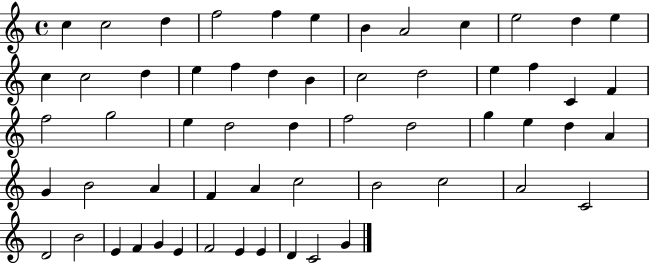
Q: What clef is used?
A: treble